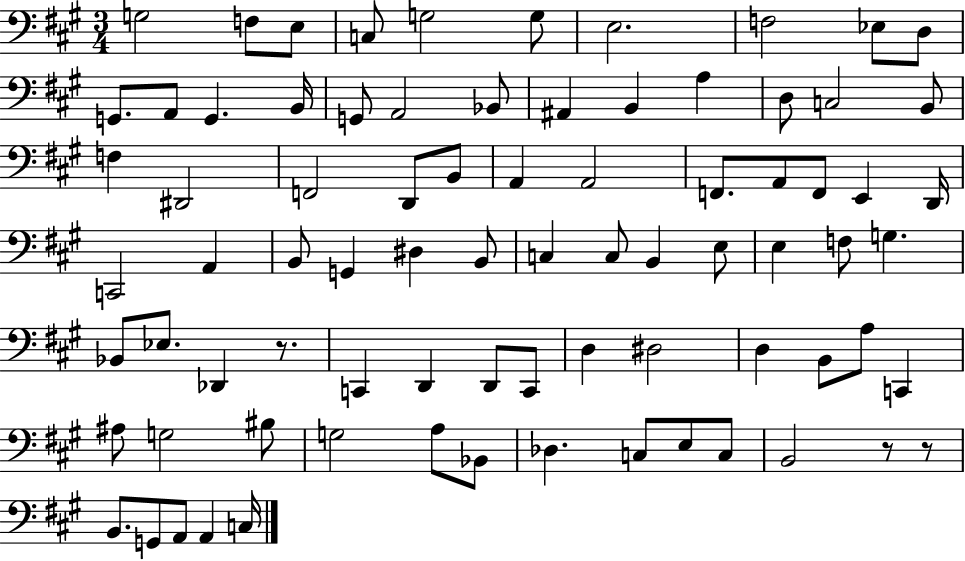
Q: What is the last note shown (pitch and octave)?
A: C3